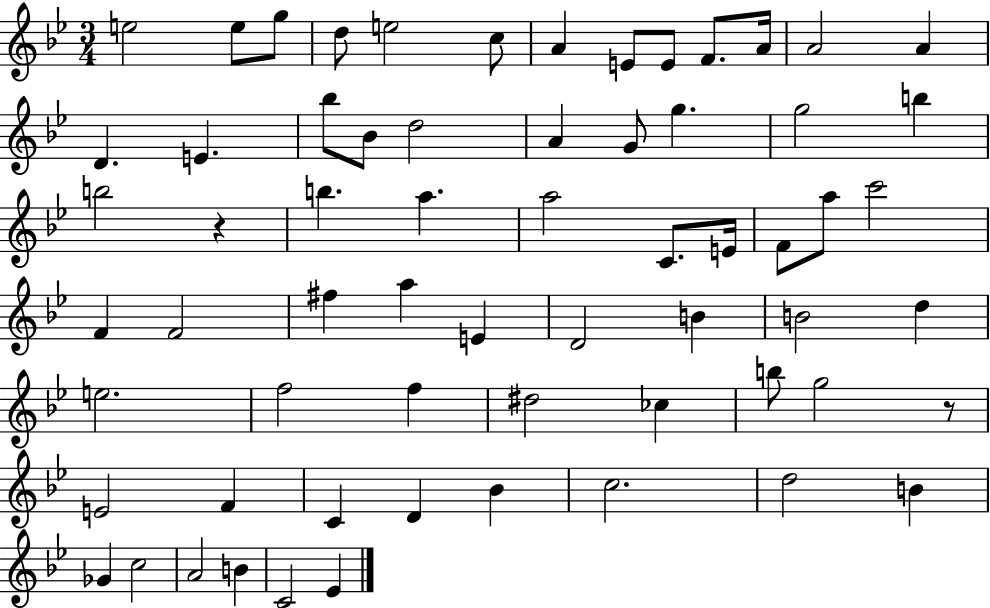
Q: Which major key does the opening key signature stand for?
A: Bb major